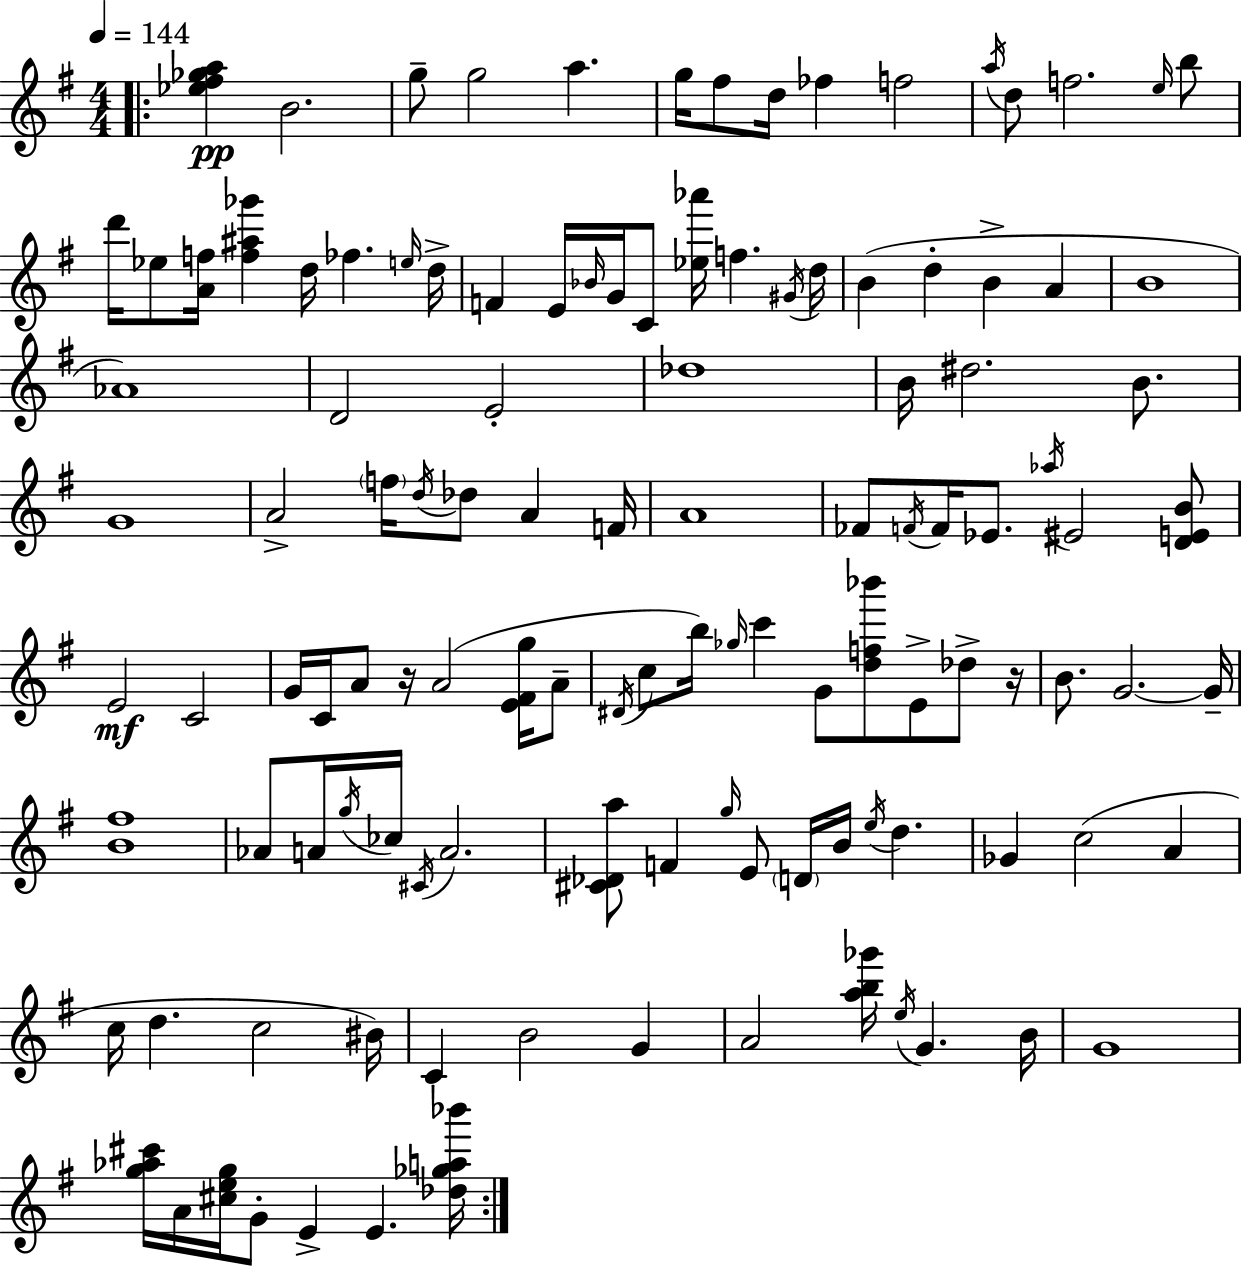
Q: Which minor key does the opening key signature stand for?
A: E minor